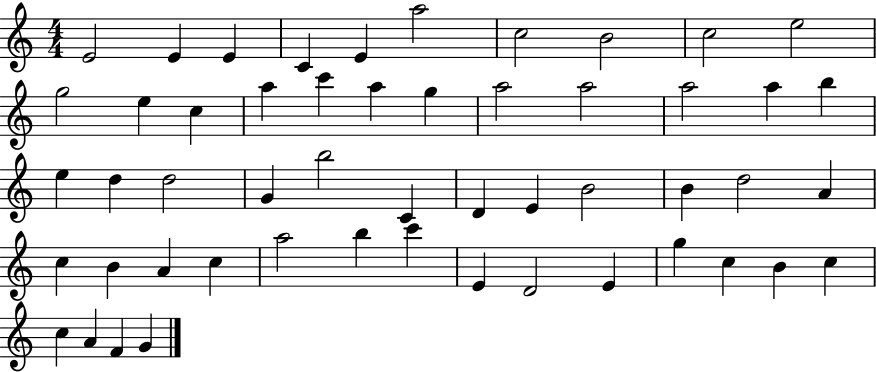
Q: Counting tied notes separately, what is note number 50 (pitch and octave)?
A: A4